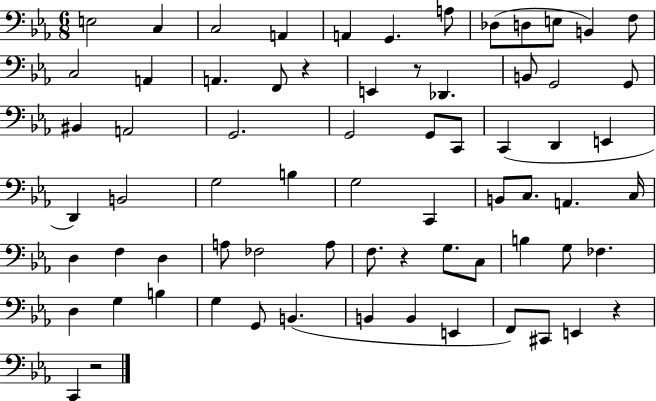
{
  \clef bass
  \numericTimeSignature
  \time 6/8
  \key ees \major
  e2 c4 | c2 a,4 | a,4 g,4. a8 | des8( d8 e8 b,4) f8 | \break c2 a,4 | a,4. f,8 r4 | e,4 r8 des,4. | b,8 g,2 g,8 | \break bis,4 a,2 | g,2. | g,2 g,8 c,8 | c,4( d,4 e,4 | \break d,4) b,2 | g2 b4 | g2 c,4 | b,8 c8. a,4. c16 | \break d4 f4 d4 | a8 fes2 a8 | f8. r4 g8. c8 | b4 g8 fes4. | \break d4 g4 b4 | g4 g,8 b,4.( | b,4 b,4 e,4 | f,8) cis,8 e,4 r4 | \break c,4 r2 | \bar "|."
}